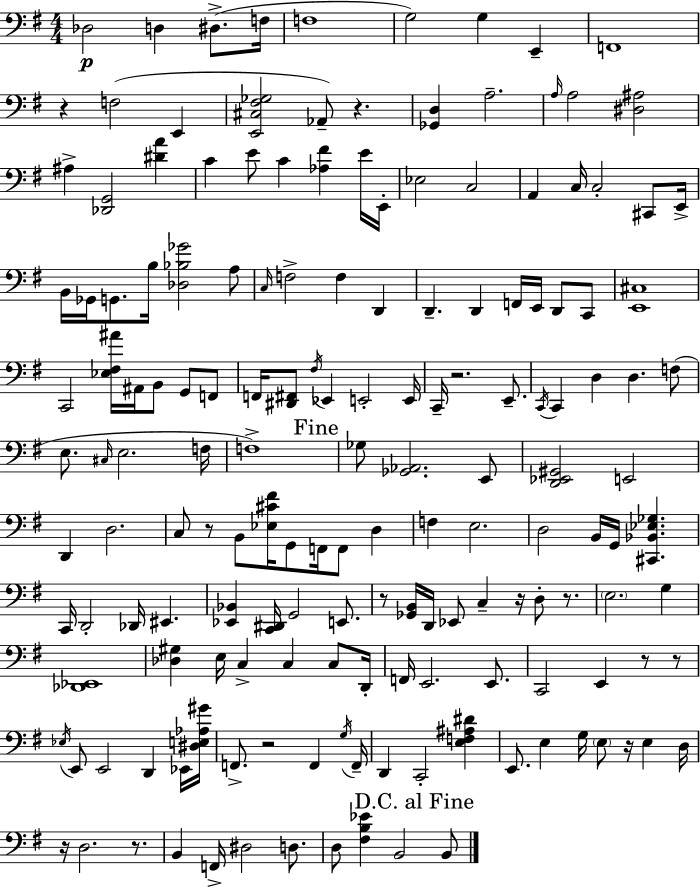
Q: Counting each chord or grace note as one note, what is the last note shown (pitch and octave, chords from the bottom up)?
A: B2